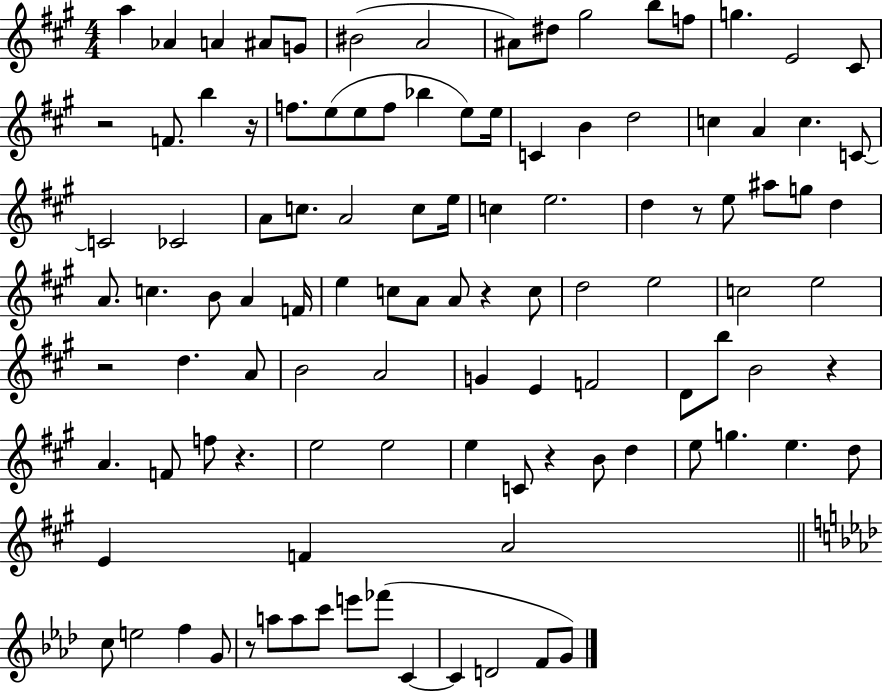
{
  \clef treble
  \numericTimeSignature
  \time 4/4
  \key a \major
  a''4 aes'4 a'4 ais'8 g'8 | bis'2( a'2 | ais'8) dis''8 gis''2 b''8 f''8 | g''4. e'2 cis'8 | \break r2 f'8. b''4 r16 | f''8. e''8( e''8 f''8 bes''4 e''8) e''16 | c'4 b'4 d''2 | c''4 a'4 c''4. c'8~ | \break c'2 ces'2 | a'8 c''8. a'2 c''8 e''16 | c''4 e''2. | d''4 r8 e''8 ais''8 g''8 d''4 | \break a'8. c''4. b'8 a'4 f'16 | e''4 c''8 a'8 a'8 r4 c''8 | d''2 e''2 | c''2 e''2 | \break r2 d''4. a'8 | b'2 a'2 | g'4 e'4 f'2 | d'8 b''8 b'2 r4 | \break a'4. f'8 f''8 r4. | e''2 e''2 | e''4 c'8 r4 b'8 d''4 | e''8 g''4. e''4. d''8 | \break e'4 f'4 a'2 | \bar "||" \break \key aes \major c''8 e''2 f''4 g'8 | r8 a''8 a''8 c'''8 e'''8 fes'''8( c'4~ | c'4 d'2 f'8 g'8) | \bar "|."
}